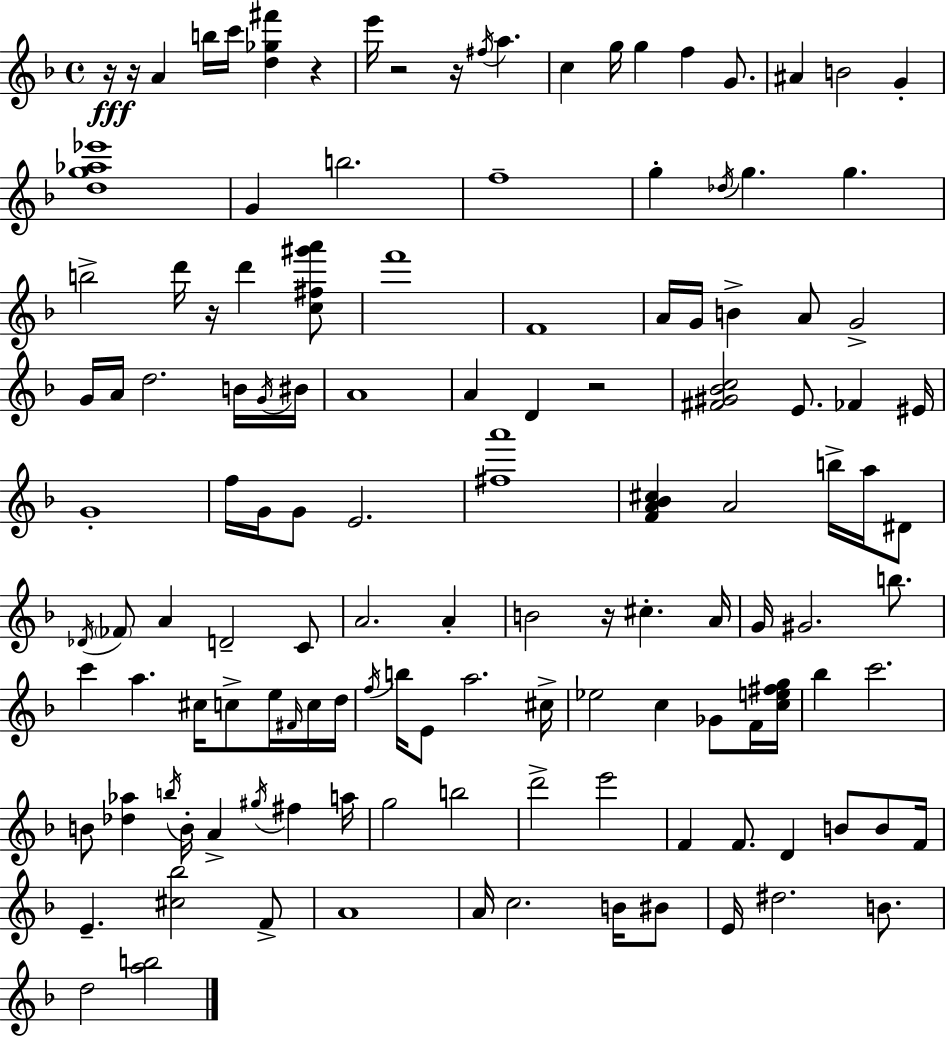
{
  \clef treble
  \time 4/4
  \defaultTimeSignature
  \key f \major
  r16\fff r16 a'4 b''16 c'''16 <d'' ges'' fis'''>4 r4 | e'''16 r2 r16 \acciaccatura { fis''16 } a''4. | c''4 g''16 g''4 f''4 g'8. | ais'4 b'2 g'4-. | \break <d'' g'' aes'' ees'''>1 | g'4 b''2. | f''1-- | g''4-. \acciaccatura { des''16 } g''4. g''4. | \break b''2-> d'''16 r16 d'''4 <c'' fis'' gis''' a'''>8 | f'''1 | f'1 | a'16 g'16 b'4-> a'8 g'2-> | \break g'16 a'16 d''2. b'16 \acciaccatura { g'16 } bis'16 | a'1 | a'4 d'4 r2 | <fis' gis' bes' c''>2 e'8. fes'4 eis'16 | \break g'1-. | f''16 g'16 g'8 e'2. | <fis'' a'''>1 | <f' a' bes' cis''>4 a'2 b''16-> a''16 dis'8 | \break \acciaccatura { des'16 } \parenthesize fes'8 a'4 d'2-- c'8 | a'2. a'4-. | b'2 r16 cis''4.-. a'16 | g'16 gis'2. b''8. | \break c'''4 a''4. cis''16 c''8-> e''16 \grace { fis'16 } c''16 d''16 | \acciaccatura { f''16 } b''16 e'8 a''2. cis''16-> | ees''2 c''4 ges'8 f'16 <c'' e'' fis'' g''>16 | bes''4 c'''2. | \break b'8 <des'' aes''>4 \acciaccatura { b''16 } b'16-. a'4-> \acciaccatura { gis''16 } fis''4 a''16 | g''2 b''2 | d'''2-> e'''2 | f'4 f'8. d'4 b'8 b'8 f'16 | \break e'4.-- <cis'' bes''>2 f'8-> | a'1 | a'16 c''2. b'16 bis'8 | e'16 dis''2. b'8. | \break d''2 <a'' b''>2 | \bar "|."
}